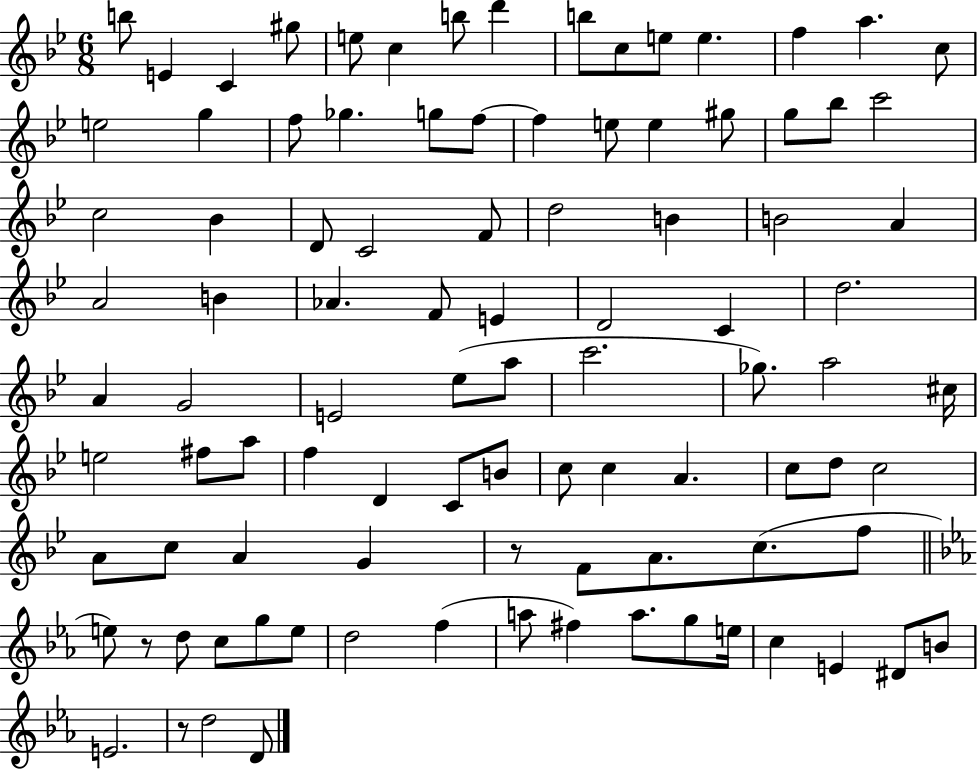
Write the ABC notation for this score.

X:1
T:
M:6/8
L:1/8
K:Bb
=b =E2 C2 ^g | =e c2 =b d'2 | =b c =e =e3 | f2 a3 c |
=e4 g2 | f _g3 =g f- | f2 =e =e2 ^g | g b c'4 |
c4 B2 | D C4 F | d4 =B2 | =B4 A2 |
A4 =B2 | _A3 F =E2 | D4 C2 | d6 |
A2 G4 | =E4 (_e a | c'6 | _g3/2) a4 ^c/2 |
=e4 ^f a | f2 D2 C =B | c c2 A3 | c d c4 |
A c A2 G2 | z F A3/2 (c3/2 f ||
K:Cm
=e) z d c g =e | d4 (f2 | =a ^f2) =a3/2 g =e/2 | c2 =E2 ^D =B |
=E6 | z d4 D |]